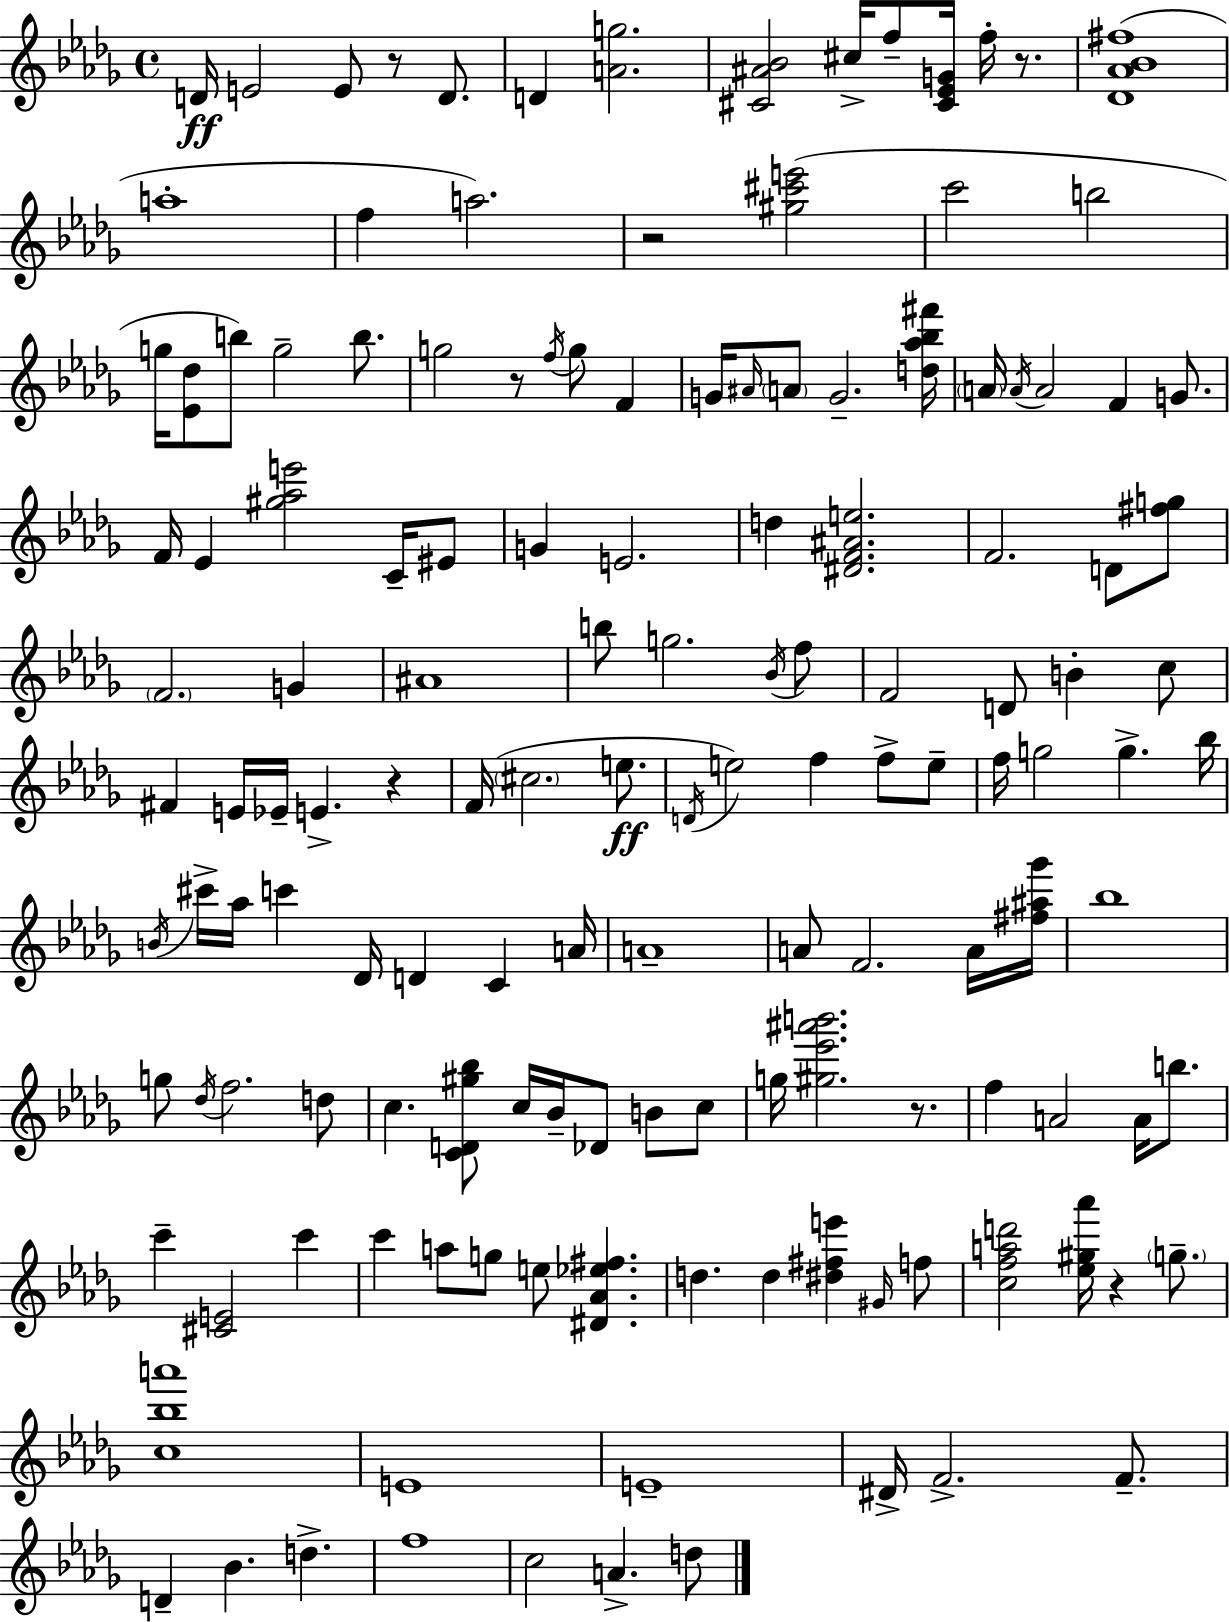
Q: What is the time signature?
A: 4/4